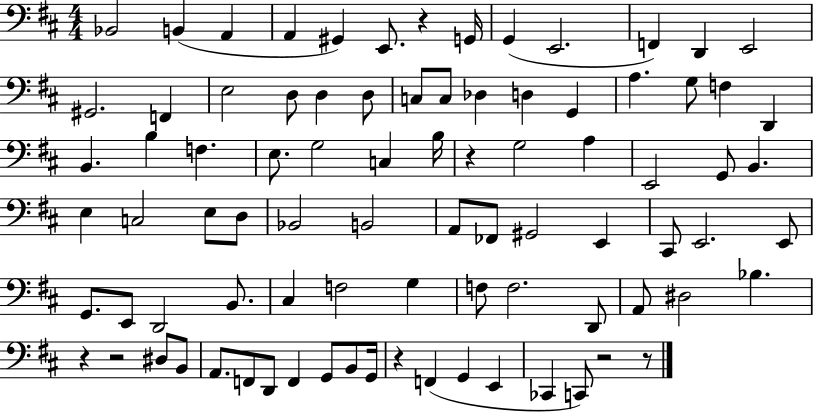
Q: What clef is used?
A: bass